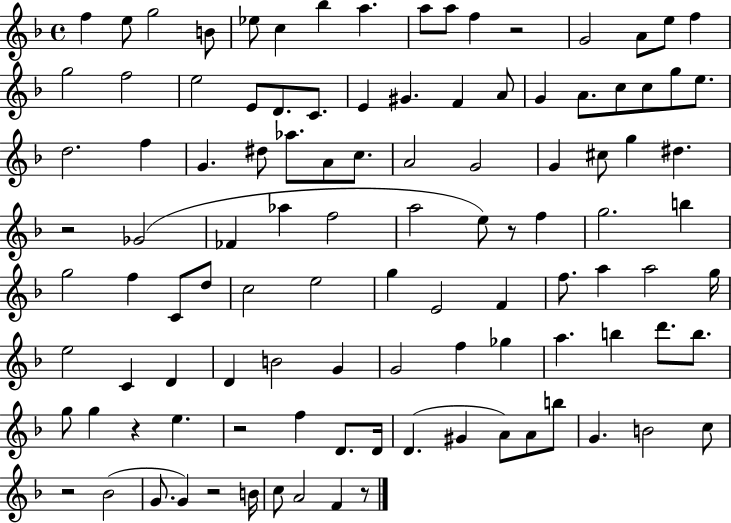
F5/q E5/e G5/h B4/e Eb5/e C5/q Bb5/q A5/q. A5/e A5/e F5/q R/h G4/h A4/e E5/e F5/q G5/h F5/h E5/h E4/e D4/e. C4/e. E4/q G#4/q. F4/q A4/e G4/q A4/e. C5/e C5/e G5/e E5/e. D5/h. F5/q G4/q. D#5/e Ab5/e. A4/e C5/e. A4/h G4/h G4/q C#5/e G5/q D#5/q. R/h Gb4/h Fb4/q Ab5/q F5/h A5/h E5/e R/e F5/q G5/h. B5/q G5/h F5/q C4/e D5/e C5/h E5/h G5/q E4/h F4/q F5/e. A5/q A5/h G5/s E5/h C4/q D4/q D4/q B4/h G4/q G4/h F5/q Gb5/q A5/q. B5/q D6/e. B5/e. G5/e G5/q R/q E5/q. R/h F5/q D4/e. D4/s D4/q. G#4/q A4/e A4/e B5/e G4/q. B4/h C5/e R/h Bb4/h G4/e. G4/q R/h B4/s C5/e A4/h F4/q R/e